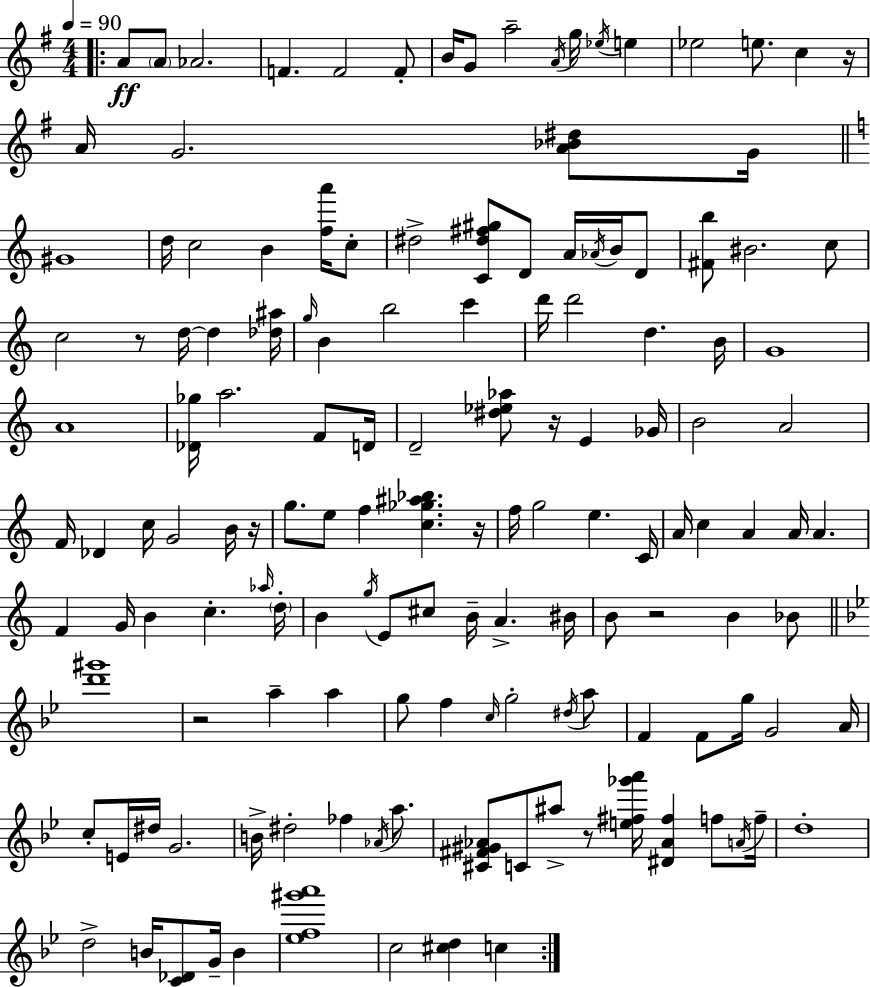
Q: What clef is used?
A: treble